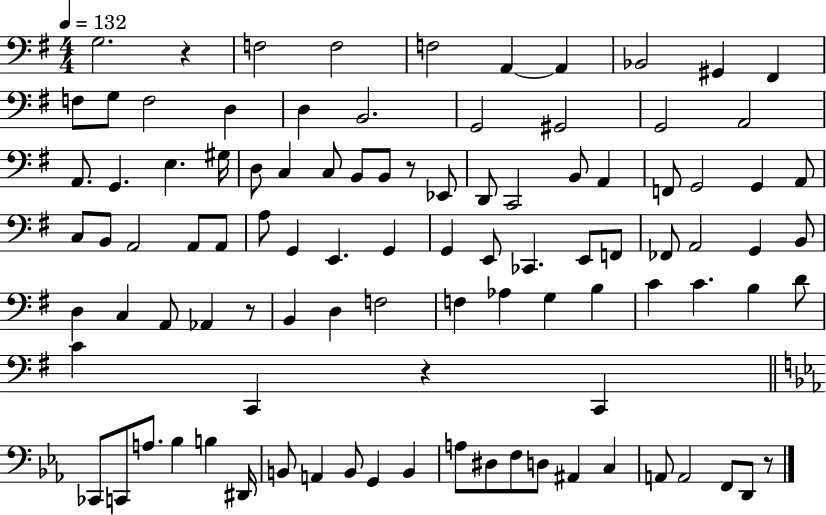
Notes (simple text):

G3/h. R/q F3/h F3/h F3/h A2/q A2/q Bb2/h G#2/q F#2/q F3/e G3/e F3/h D3/q D3/q B2/h. G2/h G#2/h G2/h A2/h A2/e. G2/q. E3/q. G#3/s D3/e C3/q C3/e B2/e B2/e R/e Eb2/e D2/e C2/h B2/e A2/q F2/e G2/h G2/q A2/e C3/e B2/e A2/h A2/e A2/e A3/e G2/q E2/q. G2/q G2/q E2/e Cb2/q. E2/e F2/e Fb2/e A2/h G2/q B2/e D3/q C3/q A2/e Ab2/q R/e B2/q D3/q F3/h F3/q Ab3/q G3/q B3/q C4/q C4/q. B3/q D4/e C4/q C2/q R/q C2/q Cb2/e C2/e A3/e. Bb3/q B3/q D#2/s B2/e A2/q B2/e G2/q B2/q A3/e D#3/e F3/e D3/e A#2/q C3/q A2/e A2/h F2/e D2/e R/e